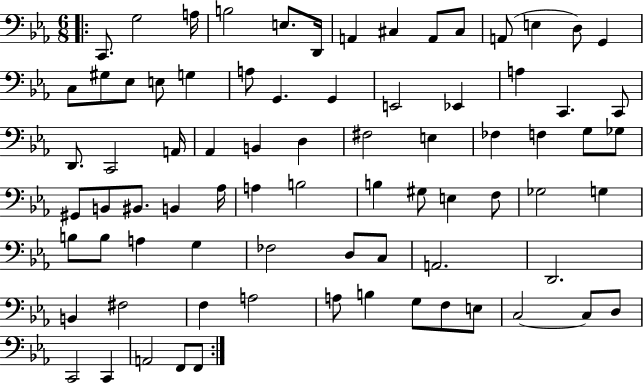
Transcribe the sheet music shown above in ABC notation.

X:1
T:
M:6/8
L:1/8
K:Eb clef=bass
|: C,,3/2 G,4 =A,/2 | =B,4 =E,3/2 D,,/2 | =A,,2 ^C,2 =A,, ^C, | (=A,, =E,2 D,) G,,2 |
C, ^G, E, =E, =G,2 | =A, G,,3 G,,2 | =E,,4 _E,,2 | =A,2 C,,3 C,, |
D,,3/2 C,,4 =A,,/2 | A,,2 =B,,2 D,2 | ^F,4 =E,2 | _F,2 =F,2 G, _G, |
^G,, =B,, ^B,,3/2 =B,,2 A,/2 | =A,2 =B,4 | =B,2 ^G, =E,2 F, | _G,4 =G,2 |
=B, =B, =A,2 G,2 | _F,4 D, C, | =A,,6 | D,,6 |
=B,,2 ^F,4 | F,2 =A,4 | =A, =B,2 G, F, =E, | C,4- C, D, |
C,,4 C,,2 | =A,,4 F,, F,, :|